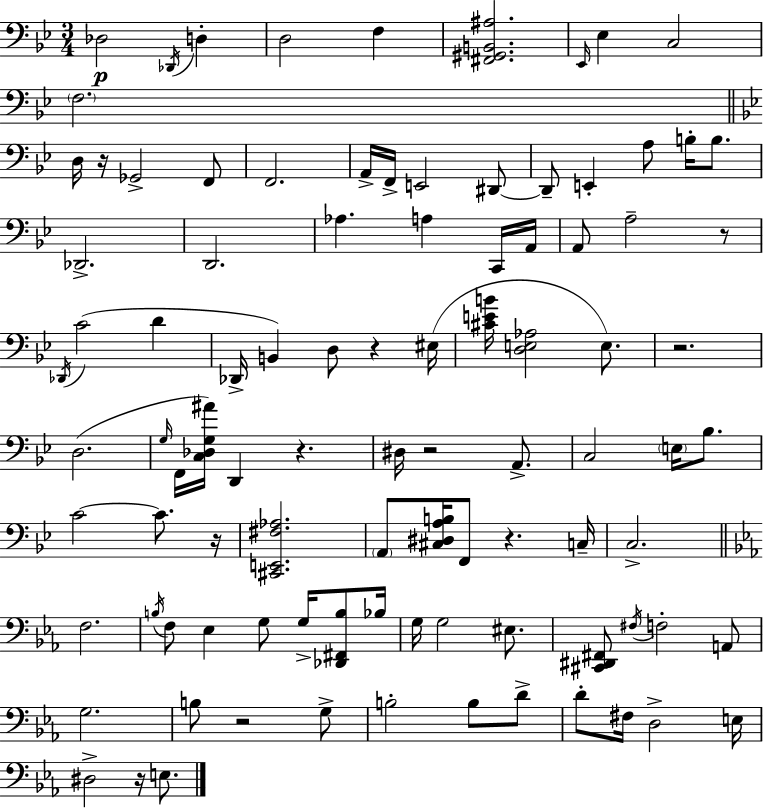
X:1
T:
M:3/4
L:1/8
K:Gm clef=bass
!p!_D,4 {/_D,,/2} .=D,2 | D,4 F,2 | [^F,,^G,,=B,,^A,]6 | {E,,/2} E,2 C,4 |
F,6 ||
K:Bb clef=bass
D,/2 z/2 !accent!_G,,4 F,, | F,,6 | !accent!A,,/2 !accent!F,,/2 =E,,4 ^D,,- | !tenuto!^D,, .=E,,2 A, .=B,/2 =B,3/2 |
!accent!_D,,6 | D,,6 | _A,3 =A,2 C,,/2 =A,,/2 | A,, !tenuto!A,4 z |
{/_D,,/2} (C4 =D2 | !accent!_D,,/2 =B,,2) =D, z2 (^E,/2 | [^C=E=B]/2 [D,=E,_A,]4 =E,3/2) | z6 |
(D,6 | {G,/2} F,,/2 [C,_D,G,^A]/2) =D,,2 z3 | ^D,/2 z4 !accent!A,,3/2 | C,4 =E,/2 B,3/2 |
C4- C3/2 z/2 | [^C,,=E,,^F,_A,]6 | A,, [^C,^D,A,=B,]/2 F,, z3 !tenuto!=C,/2 | !accent!C,6 ||
K:Eb clef=bass
F,6 | {/=B,/2} F, E,2 G, !accent!G,/2 [_D,,^F,,=B,] _B,/2 | G,/2 G,4 ^E,3/2 | [^C,,^D,,^F,,] {/^F,/2} .=F,4 =A,, |
G,6 | =B, z4 !accent!G, | .=B,4 =B, !accent!D | .D ^F,/2 !accent!D,4 =E,/2 |
!accent!^D,4 z/2 =E,3/2 |]